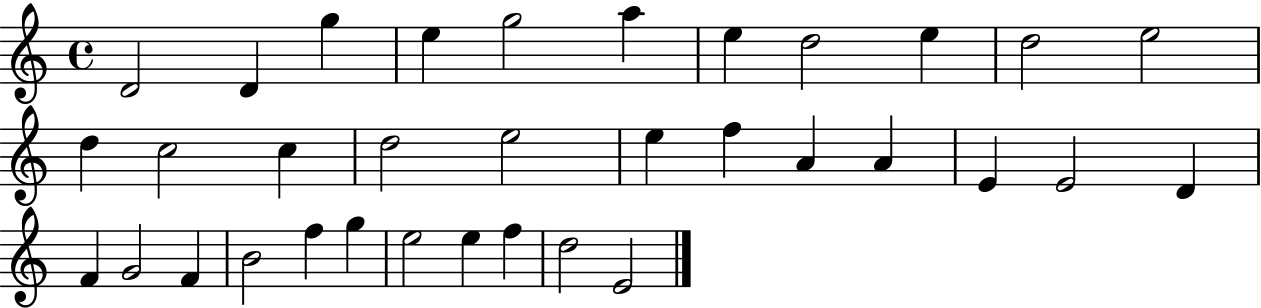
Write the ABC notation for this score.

X:1
T:
M:C
L:1/8
K:C
D4 D2 g2 | e2 g4 a2 | e2 d4 e2 | d4 e4 |
d2 c4 c2 | d4 e4 | e2 f2 A2 A2 | E2 E4 D2 |
F2 G4 F2 | B4 f2 g2 | e4 e2 f2 | d4 E4 |]